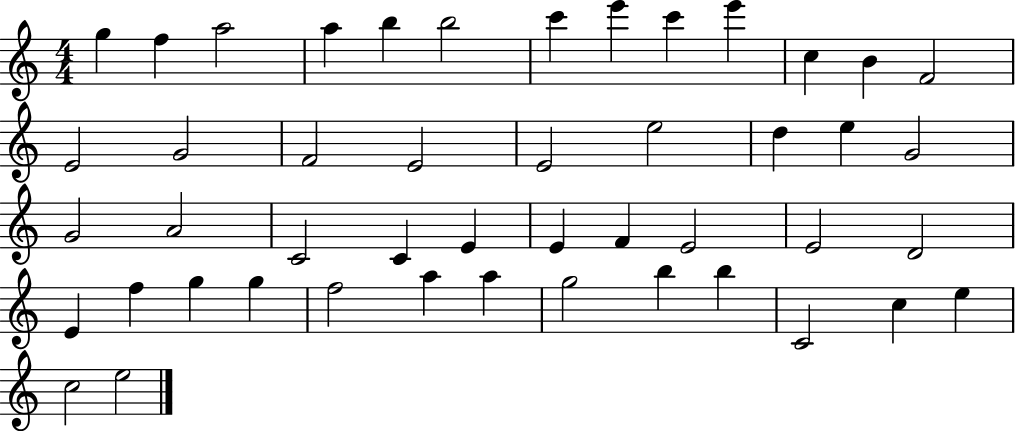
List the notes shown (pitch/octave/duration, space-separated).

G5/q F5/q A5/h A5/q B5/q B5/h C6/q E6/q C6/q E6/q C5/q B4/q F4/h E4/h G4/h F4/h E4/h E4/h E5/h D5/q E5/q G4/h G4/h A4/h C4/h C4/q E4/q E4/q F4/q E4/h E4/h D4/h E4/q F5/q G5/q G5/q F5/h A5/q A5/q G5/h B5/q B5/q C4/h C5/q E5/q C5/h E5/h